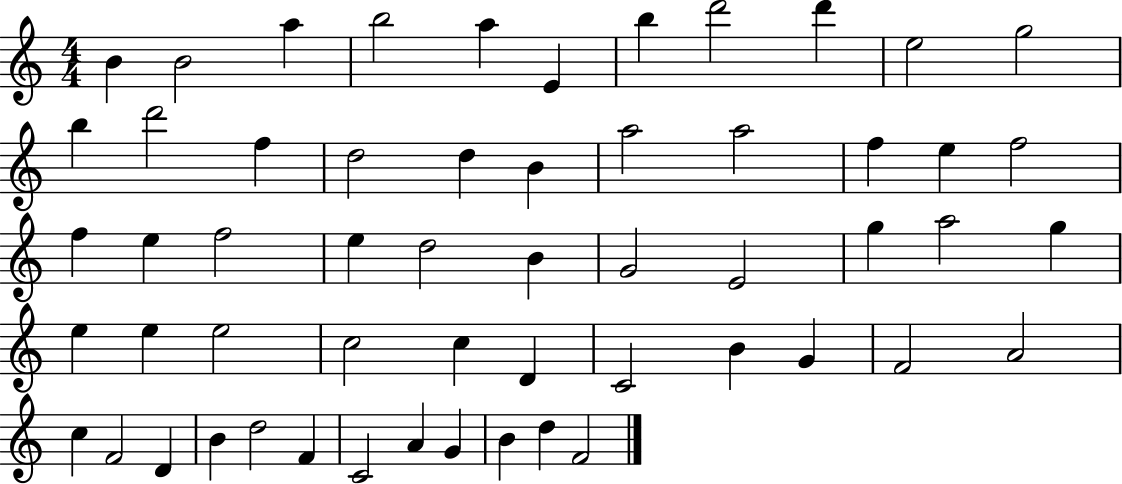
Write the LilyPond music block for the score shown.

{
  \clef treble
  \numericTimeSignature
  \time 4/4
  \key c \major
  b'4 b'2 a''4 | b''2 a''4 e'4 | b''4 d'''2 d'''4 | e''2 g''2 | \break b''4 d'''2 f''4 | d''2 d''4 b'4 | a''2 a''2 | f''4 e''4 f''2 | \break f''4 e''4 f''2 | e''4 d''2 b'4 | g'2 e'2 | g''4 a''2 g''4 | \break e''4 e''4 e''2 | c''2 c''4 d'4 | c'2 b'4 g'4 | f'2 a'2 | \break c''4 f'2 d'4 | b'4 d''2 f'4 | c'2 a'4 g'4 | b'4 d''4 f'2 | \break \bar "|."
}